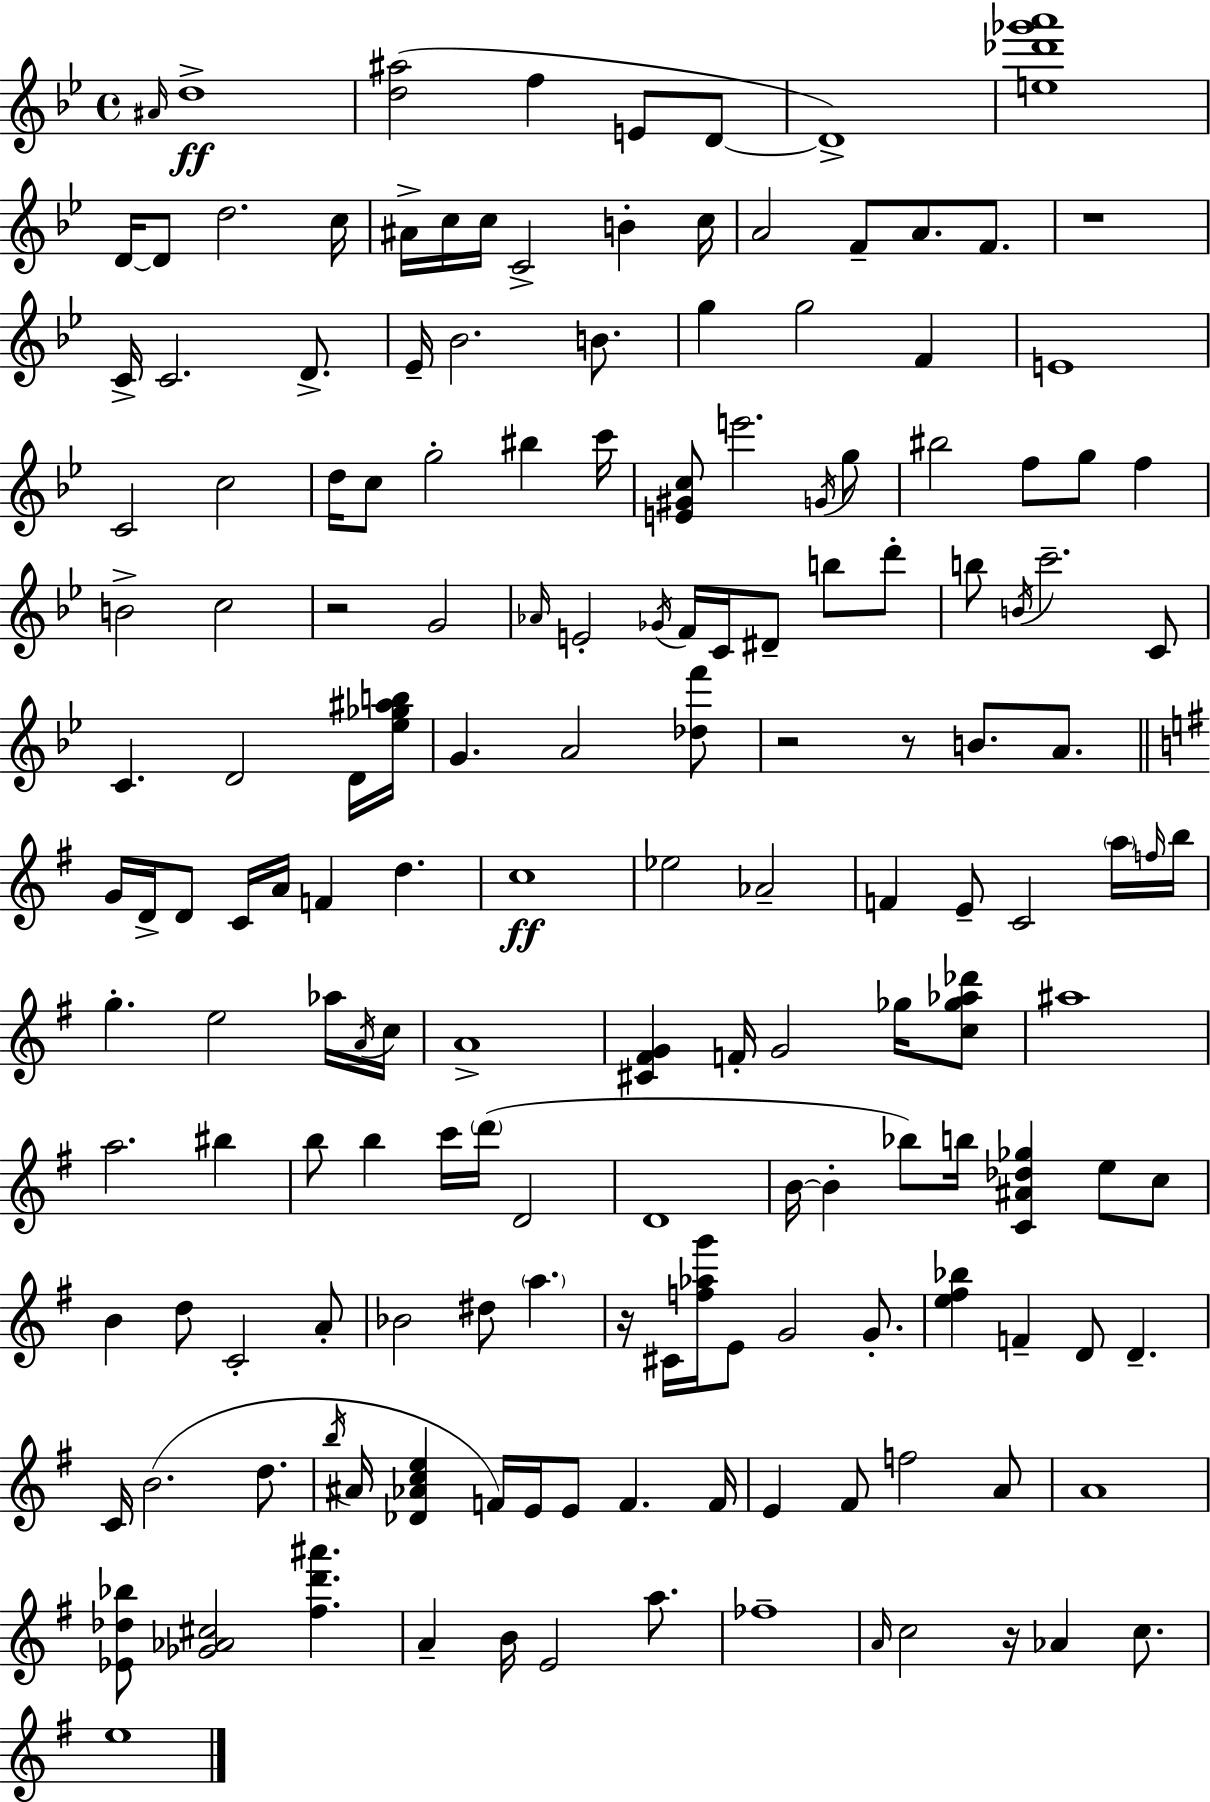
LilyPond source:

{
  \clef treble
  \time 4/4
  \defaultTimeSignature
  \key bes \major
  \grace { ais'16 }\ff d''1-> | <d'' ais''>2( f''4 e'8 d'8~ | d'1->) | <e'' des''' ges''' a'''>1 | \break d'16~ d'8 d''2. c''16 | ais'16-> c''16 c''16 c'2-> b'4-. c''16 | a'2 f'8-- a'8. f'8. | r1 | \break c'16-> c'2. d'8.-> | ees'16-- bes'2. b'8. | g''4 g''2 f'4 | e'1 | \break c'2 c''2 | d''16 c''8 g''2-. bis''4 c'''16 | <e' gis' c''>8 e'''2. \acciaccatura { g'16 } g''8 | bis''2 f''8 g''8 f''4 | \break b'2-> c''2 | r2 g'2 | \grace { aes'16 } e'2-. \acciaccatura { ges'16 } f'16 c'16 dis'8-- b''8 d'''8-. | b''8 \acciaccatura { b'16 } c'''2.-- c'8 | \break c'4. d'2 d'16 <ees'' ges'' ais'' b''>16 | g'4. a'2 <des'' f'''>8 | r2 r8 b'8. a'8. | \bar "||" \break \key g \major g'16 d'16-> d'8 c'16 a'16 f'4 d''4. | c''1\ff | ees''2 aes'2-- | f'4 e'8-- c'2 \parenthesize a''16 \grace { f''16 } b''16 | \break g''4.-. e''2 aes''16 \acciaccatura { a'16 } c''16 | a'1-> | <cis' fis' g'>4 f'16-. g'2 ges''16 <c'' ges'' aes'' des'''>8 | ais''1 | \break a''2. bis''4 | b''8 b''4 c'''16 \parenthesize d'''16( d'2 | d'1 | b'16~ b'4-. bes''8) b''16 <c' ais' des'' ges''>4 e''8 c''8 | \break b'4 d''8 c'2-. a'8-. | bes'2 dis''8 \parenthesize a''4. | r16 cis'16 <f'' aes'' g'''>16 e'8 g'2 g'8.-. | <e'' fis'' bes''>4 f'4-- d'8 d'4.-- | \break c'16 b'2.( d''8. | \acciaccatura { b''16 } ais'16 <des' aes' c'' e''>4 f'16) e'16 e'8 f'4. f'16 | e'4 fis'8 f''2 a'8 | a'1 | \break <ees' des'' bes''>8 <ges' aes' cis''>2 <fis'' d''' ais'''>4. | a'4-- b'16 e'2 a''8. | fes''1-- | \grace { a'16 } c''2 r16 aes'4 c''8. | \break e''1 | \bar "|."
}